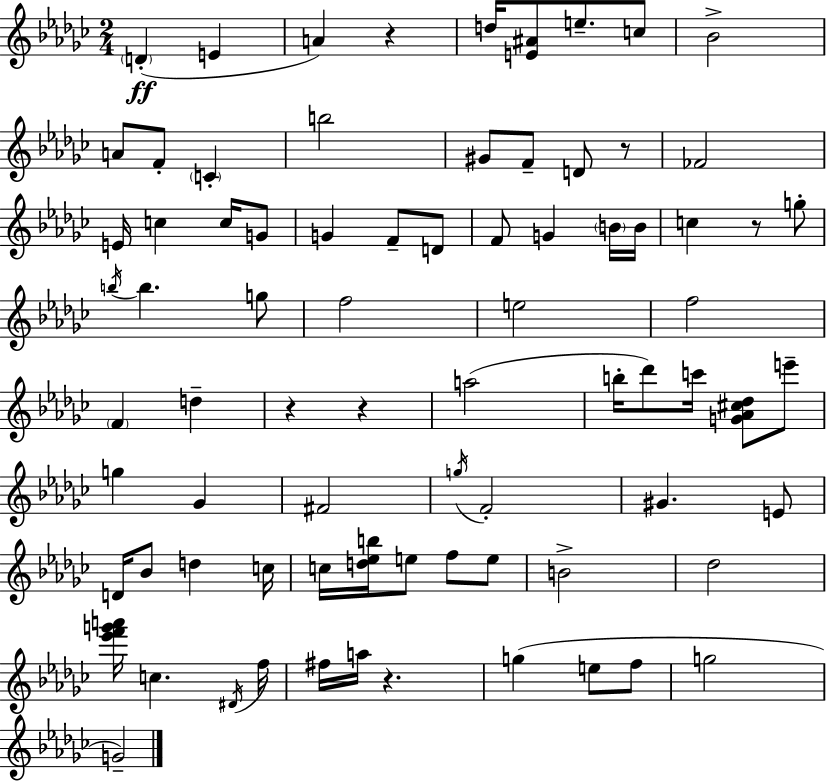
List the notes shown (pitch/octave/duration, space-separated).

D4/q E4/q A4/q R/q D5/s [E4,A#4]/e E5/e. C5/e Bb4/h A4/e F4/e C4/q B5/h G#4/e F4/e D4/e R/e Fb4/h E4/s C5/q C5/s G4/e G4/q F4/e D4/e F4/e G4/q B4/s B4/s C5/q R/e G5/e {B5/s} B5/q. G5/e F5/h E5/h F5/h F4/q D5/q R/q R/q A5/h B5/s Db6/e C6/s [G4,Ab4,C#5,Db5]/e E6/e G5/q Gb4/q F#4/h {G5/s} F4/h G#4/q. E4/e D4/s Bb4/e D5/q C5/s C5/s [D5,Eb5,B5]/s E5/e F5/e E5/e B4/h Db5/h [Eb6,F6,G6,A6]/s C5/q. {D#4/s} F5/s F#5/s A5/s R/q. G5/q E5/e F5/e G5/h G4/h